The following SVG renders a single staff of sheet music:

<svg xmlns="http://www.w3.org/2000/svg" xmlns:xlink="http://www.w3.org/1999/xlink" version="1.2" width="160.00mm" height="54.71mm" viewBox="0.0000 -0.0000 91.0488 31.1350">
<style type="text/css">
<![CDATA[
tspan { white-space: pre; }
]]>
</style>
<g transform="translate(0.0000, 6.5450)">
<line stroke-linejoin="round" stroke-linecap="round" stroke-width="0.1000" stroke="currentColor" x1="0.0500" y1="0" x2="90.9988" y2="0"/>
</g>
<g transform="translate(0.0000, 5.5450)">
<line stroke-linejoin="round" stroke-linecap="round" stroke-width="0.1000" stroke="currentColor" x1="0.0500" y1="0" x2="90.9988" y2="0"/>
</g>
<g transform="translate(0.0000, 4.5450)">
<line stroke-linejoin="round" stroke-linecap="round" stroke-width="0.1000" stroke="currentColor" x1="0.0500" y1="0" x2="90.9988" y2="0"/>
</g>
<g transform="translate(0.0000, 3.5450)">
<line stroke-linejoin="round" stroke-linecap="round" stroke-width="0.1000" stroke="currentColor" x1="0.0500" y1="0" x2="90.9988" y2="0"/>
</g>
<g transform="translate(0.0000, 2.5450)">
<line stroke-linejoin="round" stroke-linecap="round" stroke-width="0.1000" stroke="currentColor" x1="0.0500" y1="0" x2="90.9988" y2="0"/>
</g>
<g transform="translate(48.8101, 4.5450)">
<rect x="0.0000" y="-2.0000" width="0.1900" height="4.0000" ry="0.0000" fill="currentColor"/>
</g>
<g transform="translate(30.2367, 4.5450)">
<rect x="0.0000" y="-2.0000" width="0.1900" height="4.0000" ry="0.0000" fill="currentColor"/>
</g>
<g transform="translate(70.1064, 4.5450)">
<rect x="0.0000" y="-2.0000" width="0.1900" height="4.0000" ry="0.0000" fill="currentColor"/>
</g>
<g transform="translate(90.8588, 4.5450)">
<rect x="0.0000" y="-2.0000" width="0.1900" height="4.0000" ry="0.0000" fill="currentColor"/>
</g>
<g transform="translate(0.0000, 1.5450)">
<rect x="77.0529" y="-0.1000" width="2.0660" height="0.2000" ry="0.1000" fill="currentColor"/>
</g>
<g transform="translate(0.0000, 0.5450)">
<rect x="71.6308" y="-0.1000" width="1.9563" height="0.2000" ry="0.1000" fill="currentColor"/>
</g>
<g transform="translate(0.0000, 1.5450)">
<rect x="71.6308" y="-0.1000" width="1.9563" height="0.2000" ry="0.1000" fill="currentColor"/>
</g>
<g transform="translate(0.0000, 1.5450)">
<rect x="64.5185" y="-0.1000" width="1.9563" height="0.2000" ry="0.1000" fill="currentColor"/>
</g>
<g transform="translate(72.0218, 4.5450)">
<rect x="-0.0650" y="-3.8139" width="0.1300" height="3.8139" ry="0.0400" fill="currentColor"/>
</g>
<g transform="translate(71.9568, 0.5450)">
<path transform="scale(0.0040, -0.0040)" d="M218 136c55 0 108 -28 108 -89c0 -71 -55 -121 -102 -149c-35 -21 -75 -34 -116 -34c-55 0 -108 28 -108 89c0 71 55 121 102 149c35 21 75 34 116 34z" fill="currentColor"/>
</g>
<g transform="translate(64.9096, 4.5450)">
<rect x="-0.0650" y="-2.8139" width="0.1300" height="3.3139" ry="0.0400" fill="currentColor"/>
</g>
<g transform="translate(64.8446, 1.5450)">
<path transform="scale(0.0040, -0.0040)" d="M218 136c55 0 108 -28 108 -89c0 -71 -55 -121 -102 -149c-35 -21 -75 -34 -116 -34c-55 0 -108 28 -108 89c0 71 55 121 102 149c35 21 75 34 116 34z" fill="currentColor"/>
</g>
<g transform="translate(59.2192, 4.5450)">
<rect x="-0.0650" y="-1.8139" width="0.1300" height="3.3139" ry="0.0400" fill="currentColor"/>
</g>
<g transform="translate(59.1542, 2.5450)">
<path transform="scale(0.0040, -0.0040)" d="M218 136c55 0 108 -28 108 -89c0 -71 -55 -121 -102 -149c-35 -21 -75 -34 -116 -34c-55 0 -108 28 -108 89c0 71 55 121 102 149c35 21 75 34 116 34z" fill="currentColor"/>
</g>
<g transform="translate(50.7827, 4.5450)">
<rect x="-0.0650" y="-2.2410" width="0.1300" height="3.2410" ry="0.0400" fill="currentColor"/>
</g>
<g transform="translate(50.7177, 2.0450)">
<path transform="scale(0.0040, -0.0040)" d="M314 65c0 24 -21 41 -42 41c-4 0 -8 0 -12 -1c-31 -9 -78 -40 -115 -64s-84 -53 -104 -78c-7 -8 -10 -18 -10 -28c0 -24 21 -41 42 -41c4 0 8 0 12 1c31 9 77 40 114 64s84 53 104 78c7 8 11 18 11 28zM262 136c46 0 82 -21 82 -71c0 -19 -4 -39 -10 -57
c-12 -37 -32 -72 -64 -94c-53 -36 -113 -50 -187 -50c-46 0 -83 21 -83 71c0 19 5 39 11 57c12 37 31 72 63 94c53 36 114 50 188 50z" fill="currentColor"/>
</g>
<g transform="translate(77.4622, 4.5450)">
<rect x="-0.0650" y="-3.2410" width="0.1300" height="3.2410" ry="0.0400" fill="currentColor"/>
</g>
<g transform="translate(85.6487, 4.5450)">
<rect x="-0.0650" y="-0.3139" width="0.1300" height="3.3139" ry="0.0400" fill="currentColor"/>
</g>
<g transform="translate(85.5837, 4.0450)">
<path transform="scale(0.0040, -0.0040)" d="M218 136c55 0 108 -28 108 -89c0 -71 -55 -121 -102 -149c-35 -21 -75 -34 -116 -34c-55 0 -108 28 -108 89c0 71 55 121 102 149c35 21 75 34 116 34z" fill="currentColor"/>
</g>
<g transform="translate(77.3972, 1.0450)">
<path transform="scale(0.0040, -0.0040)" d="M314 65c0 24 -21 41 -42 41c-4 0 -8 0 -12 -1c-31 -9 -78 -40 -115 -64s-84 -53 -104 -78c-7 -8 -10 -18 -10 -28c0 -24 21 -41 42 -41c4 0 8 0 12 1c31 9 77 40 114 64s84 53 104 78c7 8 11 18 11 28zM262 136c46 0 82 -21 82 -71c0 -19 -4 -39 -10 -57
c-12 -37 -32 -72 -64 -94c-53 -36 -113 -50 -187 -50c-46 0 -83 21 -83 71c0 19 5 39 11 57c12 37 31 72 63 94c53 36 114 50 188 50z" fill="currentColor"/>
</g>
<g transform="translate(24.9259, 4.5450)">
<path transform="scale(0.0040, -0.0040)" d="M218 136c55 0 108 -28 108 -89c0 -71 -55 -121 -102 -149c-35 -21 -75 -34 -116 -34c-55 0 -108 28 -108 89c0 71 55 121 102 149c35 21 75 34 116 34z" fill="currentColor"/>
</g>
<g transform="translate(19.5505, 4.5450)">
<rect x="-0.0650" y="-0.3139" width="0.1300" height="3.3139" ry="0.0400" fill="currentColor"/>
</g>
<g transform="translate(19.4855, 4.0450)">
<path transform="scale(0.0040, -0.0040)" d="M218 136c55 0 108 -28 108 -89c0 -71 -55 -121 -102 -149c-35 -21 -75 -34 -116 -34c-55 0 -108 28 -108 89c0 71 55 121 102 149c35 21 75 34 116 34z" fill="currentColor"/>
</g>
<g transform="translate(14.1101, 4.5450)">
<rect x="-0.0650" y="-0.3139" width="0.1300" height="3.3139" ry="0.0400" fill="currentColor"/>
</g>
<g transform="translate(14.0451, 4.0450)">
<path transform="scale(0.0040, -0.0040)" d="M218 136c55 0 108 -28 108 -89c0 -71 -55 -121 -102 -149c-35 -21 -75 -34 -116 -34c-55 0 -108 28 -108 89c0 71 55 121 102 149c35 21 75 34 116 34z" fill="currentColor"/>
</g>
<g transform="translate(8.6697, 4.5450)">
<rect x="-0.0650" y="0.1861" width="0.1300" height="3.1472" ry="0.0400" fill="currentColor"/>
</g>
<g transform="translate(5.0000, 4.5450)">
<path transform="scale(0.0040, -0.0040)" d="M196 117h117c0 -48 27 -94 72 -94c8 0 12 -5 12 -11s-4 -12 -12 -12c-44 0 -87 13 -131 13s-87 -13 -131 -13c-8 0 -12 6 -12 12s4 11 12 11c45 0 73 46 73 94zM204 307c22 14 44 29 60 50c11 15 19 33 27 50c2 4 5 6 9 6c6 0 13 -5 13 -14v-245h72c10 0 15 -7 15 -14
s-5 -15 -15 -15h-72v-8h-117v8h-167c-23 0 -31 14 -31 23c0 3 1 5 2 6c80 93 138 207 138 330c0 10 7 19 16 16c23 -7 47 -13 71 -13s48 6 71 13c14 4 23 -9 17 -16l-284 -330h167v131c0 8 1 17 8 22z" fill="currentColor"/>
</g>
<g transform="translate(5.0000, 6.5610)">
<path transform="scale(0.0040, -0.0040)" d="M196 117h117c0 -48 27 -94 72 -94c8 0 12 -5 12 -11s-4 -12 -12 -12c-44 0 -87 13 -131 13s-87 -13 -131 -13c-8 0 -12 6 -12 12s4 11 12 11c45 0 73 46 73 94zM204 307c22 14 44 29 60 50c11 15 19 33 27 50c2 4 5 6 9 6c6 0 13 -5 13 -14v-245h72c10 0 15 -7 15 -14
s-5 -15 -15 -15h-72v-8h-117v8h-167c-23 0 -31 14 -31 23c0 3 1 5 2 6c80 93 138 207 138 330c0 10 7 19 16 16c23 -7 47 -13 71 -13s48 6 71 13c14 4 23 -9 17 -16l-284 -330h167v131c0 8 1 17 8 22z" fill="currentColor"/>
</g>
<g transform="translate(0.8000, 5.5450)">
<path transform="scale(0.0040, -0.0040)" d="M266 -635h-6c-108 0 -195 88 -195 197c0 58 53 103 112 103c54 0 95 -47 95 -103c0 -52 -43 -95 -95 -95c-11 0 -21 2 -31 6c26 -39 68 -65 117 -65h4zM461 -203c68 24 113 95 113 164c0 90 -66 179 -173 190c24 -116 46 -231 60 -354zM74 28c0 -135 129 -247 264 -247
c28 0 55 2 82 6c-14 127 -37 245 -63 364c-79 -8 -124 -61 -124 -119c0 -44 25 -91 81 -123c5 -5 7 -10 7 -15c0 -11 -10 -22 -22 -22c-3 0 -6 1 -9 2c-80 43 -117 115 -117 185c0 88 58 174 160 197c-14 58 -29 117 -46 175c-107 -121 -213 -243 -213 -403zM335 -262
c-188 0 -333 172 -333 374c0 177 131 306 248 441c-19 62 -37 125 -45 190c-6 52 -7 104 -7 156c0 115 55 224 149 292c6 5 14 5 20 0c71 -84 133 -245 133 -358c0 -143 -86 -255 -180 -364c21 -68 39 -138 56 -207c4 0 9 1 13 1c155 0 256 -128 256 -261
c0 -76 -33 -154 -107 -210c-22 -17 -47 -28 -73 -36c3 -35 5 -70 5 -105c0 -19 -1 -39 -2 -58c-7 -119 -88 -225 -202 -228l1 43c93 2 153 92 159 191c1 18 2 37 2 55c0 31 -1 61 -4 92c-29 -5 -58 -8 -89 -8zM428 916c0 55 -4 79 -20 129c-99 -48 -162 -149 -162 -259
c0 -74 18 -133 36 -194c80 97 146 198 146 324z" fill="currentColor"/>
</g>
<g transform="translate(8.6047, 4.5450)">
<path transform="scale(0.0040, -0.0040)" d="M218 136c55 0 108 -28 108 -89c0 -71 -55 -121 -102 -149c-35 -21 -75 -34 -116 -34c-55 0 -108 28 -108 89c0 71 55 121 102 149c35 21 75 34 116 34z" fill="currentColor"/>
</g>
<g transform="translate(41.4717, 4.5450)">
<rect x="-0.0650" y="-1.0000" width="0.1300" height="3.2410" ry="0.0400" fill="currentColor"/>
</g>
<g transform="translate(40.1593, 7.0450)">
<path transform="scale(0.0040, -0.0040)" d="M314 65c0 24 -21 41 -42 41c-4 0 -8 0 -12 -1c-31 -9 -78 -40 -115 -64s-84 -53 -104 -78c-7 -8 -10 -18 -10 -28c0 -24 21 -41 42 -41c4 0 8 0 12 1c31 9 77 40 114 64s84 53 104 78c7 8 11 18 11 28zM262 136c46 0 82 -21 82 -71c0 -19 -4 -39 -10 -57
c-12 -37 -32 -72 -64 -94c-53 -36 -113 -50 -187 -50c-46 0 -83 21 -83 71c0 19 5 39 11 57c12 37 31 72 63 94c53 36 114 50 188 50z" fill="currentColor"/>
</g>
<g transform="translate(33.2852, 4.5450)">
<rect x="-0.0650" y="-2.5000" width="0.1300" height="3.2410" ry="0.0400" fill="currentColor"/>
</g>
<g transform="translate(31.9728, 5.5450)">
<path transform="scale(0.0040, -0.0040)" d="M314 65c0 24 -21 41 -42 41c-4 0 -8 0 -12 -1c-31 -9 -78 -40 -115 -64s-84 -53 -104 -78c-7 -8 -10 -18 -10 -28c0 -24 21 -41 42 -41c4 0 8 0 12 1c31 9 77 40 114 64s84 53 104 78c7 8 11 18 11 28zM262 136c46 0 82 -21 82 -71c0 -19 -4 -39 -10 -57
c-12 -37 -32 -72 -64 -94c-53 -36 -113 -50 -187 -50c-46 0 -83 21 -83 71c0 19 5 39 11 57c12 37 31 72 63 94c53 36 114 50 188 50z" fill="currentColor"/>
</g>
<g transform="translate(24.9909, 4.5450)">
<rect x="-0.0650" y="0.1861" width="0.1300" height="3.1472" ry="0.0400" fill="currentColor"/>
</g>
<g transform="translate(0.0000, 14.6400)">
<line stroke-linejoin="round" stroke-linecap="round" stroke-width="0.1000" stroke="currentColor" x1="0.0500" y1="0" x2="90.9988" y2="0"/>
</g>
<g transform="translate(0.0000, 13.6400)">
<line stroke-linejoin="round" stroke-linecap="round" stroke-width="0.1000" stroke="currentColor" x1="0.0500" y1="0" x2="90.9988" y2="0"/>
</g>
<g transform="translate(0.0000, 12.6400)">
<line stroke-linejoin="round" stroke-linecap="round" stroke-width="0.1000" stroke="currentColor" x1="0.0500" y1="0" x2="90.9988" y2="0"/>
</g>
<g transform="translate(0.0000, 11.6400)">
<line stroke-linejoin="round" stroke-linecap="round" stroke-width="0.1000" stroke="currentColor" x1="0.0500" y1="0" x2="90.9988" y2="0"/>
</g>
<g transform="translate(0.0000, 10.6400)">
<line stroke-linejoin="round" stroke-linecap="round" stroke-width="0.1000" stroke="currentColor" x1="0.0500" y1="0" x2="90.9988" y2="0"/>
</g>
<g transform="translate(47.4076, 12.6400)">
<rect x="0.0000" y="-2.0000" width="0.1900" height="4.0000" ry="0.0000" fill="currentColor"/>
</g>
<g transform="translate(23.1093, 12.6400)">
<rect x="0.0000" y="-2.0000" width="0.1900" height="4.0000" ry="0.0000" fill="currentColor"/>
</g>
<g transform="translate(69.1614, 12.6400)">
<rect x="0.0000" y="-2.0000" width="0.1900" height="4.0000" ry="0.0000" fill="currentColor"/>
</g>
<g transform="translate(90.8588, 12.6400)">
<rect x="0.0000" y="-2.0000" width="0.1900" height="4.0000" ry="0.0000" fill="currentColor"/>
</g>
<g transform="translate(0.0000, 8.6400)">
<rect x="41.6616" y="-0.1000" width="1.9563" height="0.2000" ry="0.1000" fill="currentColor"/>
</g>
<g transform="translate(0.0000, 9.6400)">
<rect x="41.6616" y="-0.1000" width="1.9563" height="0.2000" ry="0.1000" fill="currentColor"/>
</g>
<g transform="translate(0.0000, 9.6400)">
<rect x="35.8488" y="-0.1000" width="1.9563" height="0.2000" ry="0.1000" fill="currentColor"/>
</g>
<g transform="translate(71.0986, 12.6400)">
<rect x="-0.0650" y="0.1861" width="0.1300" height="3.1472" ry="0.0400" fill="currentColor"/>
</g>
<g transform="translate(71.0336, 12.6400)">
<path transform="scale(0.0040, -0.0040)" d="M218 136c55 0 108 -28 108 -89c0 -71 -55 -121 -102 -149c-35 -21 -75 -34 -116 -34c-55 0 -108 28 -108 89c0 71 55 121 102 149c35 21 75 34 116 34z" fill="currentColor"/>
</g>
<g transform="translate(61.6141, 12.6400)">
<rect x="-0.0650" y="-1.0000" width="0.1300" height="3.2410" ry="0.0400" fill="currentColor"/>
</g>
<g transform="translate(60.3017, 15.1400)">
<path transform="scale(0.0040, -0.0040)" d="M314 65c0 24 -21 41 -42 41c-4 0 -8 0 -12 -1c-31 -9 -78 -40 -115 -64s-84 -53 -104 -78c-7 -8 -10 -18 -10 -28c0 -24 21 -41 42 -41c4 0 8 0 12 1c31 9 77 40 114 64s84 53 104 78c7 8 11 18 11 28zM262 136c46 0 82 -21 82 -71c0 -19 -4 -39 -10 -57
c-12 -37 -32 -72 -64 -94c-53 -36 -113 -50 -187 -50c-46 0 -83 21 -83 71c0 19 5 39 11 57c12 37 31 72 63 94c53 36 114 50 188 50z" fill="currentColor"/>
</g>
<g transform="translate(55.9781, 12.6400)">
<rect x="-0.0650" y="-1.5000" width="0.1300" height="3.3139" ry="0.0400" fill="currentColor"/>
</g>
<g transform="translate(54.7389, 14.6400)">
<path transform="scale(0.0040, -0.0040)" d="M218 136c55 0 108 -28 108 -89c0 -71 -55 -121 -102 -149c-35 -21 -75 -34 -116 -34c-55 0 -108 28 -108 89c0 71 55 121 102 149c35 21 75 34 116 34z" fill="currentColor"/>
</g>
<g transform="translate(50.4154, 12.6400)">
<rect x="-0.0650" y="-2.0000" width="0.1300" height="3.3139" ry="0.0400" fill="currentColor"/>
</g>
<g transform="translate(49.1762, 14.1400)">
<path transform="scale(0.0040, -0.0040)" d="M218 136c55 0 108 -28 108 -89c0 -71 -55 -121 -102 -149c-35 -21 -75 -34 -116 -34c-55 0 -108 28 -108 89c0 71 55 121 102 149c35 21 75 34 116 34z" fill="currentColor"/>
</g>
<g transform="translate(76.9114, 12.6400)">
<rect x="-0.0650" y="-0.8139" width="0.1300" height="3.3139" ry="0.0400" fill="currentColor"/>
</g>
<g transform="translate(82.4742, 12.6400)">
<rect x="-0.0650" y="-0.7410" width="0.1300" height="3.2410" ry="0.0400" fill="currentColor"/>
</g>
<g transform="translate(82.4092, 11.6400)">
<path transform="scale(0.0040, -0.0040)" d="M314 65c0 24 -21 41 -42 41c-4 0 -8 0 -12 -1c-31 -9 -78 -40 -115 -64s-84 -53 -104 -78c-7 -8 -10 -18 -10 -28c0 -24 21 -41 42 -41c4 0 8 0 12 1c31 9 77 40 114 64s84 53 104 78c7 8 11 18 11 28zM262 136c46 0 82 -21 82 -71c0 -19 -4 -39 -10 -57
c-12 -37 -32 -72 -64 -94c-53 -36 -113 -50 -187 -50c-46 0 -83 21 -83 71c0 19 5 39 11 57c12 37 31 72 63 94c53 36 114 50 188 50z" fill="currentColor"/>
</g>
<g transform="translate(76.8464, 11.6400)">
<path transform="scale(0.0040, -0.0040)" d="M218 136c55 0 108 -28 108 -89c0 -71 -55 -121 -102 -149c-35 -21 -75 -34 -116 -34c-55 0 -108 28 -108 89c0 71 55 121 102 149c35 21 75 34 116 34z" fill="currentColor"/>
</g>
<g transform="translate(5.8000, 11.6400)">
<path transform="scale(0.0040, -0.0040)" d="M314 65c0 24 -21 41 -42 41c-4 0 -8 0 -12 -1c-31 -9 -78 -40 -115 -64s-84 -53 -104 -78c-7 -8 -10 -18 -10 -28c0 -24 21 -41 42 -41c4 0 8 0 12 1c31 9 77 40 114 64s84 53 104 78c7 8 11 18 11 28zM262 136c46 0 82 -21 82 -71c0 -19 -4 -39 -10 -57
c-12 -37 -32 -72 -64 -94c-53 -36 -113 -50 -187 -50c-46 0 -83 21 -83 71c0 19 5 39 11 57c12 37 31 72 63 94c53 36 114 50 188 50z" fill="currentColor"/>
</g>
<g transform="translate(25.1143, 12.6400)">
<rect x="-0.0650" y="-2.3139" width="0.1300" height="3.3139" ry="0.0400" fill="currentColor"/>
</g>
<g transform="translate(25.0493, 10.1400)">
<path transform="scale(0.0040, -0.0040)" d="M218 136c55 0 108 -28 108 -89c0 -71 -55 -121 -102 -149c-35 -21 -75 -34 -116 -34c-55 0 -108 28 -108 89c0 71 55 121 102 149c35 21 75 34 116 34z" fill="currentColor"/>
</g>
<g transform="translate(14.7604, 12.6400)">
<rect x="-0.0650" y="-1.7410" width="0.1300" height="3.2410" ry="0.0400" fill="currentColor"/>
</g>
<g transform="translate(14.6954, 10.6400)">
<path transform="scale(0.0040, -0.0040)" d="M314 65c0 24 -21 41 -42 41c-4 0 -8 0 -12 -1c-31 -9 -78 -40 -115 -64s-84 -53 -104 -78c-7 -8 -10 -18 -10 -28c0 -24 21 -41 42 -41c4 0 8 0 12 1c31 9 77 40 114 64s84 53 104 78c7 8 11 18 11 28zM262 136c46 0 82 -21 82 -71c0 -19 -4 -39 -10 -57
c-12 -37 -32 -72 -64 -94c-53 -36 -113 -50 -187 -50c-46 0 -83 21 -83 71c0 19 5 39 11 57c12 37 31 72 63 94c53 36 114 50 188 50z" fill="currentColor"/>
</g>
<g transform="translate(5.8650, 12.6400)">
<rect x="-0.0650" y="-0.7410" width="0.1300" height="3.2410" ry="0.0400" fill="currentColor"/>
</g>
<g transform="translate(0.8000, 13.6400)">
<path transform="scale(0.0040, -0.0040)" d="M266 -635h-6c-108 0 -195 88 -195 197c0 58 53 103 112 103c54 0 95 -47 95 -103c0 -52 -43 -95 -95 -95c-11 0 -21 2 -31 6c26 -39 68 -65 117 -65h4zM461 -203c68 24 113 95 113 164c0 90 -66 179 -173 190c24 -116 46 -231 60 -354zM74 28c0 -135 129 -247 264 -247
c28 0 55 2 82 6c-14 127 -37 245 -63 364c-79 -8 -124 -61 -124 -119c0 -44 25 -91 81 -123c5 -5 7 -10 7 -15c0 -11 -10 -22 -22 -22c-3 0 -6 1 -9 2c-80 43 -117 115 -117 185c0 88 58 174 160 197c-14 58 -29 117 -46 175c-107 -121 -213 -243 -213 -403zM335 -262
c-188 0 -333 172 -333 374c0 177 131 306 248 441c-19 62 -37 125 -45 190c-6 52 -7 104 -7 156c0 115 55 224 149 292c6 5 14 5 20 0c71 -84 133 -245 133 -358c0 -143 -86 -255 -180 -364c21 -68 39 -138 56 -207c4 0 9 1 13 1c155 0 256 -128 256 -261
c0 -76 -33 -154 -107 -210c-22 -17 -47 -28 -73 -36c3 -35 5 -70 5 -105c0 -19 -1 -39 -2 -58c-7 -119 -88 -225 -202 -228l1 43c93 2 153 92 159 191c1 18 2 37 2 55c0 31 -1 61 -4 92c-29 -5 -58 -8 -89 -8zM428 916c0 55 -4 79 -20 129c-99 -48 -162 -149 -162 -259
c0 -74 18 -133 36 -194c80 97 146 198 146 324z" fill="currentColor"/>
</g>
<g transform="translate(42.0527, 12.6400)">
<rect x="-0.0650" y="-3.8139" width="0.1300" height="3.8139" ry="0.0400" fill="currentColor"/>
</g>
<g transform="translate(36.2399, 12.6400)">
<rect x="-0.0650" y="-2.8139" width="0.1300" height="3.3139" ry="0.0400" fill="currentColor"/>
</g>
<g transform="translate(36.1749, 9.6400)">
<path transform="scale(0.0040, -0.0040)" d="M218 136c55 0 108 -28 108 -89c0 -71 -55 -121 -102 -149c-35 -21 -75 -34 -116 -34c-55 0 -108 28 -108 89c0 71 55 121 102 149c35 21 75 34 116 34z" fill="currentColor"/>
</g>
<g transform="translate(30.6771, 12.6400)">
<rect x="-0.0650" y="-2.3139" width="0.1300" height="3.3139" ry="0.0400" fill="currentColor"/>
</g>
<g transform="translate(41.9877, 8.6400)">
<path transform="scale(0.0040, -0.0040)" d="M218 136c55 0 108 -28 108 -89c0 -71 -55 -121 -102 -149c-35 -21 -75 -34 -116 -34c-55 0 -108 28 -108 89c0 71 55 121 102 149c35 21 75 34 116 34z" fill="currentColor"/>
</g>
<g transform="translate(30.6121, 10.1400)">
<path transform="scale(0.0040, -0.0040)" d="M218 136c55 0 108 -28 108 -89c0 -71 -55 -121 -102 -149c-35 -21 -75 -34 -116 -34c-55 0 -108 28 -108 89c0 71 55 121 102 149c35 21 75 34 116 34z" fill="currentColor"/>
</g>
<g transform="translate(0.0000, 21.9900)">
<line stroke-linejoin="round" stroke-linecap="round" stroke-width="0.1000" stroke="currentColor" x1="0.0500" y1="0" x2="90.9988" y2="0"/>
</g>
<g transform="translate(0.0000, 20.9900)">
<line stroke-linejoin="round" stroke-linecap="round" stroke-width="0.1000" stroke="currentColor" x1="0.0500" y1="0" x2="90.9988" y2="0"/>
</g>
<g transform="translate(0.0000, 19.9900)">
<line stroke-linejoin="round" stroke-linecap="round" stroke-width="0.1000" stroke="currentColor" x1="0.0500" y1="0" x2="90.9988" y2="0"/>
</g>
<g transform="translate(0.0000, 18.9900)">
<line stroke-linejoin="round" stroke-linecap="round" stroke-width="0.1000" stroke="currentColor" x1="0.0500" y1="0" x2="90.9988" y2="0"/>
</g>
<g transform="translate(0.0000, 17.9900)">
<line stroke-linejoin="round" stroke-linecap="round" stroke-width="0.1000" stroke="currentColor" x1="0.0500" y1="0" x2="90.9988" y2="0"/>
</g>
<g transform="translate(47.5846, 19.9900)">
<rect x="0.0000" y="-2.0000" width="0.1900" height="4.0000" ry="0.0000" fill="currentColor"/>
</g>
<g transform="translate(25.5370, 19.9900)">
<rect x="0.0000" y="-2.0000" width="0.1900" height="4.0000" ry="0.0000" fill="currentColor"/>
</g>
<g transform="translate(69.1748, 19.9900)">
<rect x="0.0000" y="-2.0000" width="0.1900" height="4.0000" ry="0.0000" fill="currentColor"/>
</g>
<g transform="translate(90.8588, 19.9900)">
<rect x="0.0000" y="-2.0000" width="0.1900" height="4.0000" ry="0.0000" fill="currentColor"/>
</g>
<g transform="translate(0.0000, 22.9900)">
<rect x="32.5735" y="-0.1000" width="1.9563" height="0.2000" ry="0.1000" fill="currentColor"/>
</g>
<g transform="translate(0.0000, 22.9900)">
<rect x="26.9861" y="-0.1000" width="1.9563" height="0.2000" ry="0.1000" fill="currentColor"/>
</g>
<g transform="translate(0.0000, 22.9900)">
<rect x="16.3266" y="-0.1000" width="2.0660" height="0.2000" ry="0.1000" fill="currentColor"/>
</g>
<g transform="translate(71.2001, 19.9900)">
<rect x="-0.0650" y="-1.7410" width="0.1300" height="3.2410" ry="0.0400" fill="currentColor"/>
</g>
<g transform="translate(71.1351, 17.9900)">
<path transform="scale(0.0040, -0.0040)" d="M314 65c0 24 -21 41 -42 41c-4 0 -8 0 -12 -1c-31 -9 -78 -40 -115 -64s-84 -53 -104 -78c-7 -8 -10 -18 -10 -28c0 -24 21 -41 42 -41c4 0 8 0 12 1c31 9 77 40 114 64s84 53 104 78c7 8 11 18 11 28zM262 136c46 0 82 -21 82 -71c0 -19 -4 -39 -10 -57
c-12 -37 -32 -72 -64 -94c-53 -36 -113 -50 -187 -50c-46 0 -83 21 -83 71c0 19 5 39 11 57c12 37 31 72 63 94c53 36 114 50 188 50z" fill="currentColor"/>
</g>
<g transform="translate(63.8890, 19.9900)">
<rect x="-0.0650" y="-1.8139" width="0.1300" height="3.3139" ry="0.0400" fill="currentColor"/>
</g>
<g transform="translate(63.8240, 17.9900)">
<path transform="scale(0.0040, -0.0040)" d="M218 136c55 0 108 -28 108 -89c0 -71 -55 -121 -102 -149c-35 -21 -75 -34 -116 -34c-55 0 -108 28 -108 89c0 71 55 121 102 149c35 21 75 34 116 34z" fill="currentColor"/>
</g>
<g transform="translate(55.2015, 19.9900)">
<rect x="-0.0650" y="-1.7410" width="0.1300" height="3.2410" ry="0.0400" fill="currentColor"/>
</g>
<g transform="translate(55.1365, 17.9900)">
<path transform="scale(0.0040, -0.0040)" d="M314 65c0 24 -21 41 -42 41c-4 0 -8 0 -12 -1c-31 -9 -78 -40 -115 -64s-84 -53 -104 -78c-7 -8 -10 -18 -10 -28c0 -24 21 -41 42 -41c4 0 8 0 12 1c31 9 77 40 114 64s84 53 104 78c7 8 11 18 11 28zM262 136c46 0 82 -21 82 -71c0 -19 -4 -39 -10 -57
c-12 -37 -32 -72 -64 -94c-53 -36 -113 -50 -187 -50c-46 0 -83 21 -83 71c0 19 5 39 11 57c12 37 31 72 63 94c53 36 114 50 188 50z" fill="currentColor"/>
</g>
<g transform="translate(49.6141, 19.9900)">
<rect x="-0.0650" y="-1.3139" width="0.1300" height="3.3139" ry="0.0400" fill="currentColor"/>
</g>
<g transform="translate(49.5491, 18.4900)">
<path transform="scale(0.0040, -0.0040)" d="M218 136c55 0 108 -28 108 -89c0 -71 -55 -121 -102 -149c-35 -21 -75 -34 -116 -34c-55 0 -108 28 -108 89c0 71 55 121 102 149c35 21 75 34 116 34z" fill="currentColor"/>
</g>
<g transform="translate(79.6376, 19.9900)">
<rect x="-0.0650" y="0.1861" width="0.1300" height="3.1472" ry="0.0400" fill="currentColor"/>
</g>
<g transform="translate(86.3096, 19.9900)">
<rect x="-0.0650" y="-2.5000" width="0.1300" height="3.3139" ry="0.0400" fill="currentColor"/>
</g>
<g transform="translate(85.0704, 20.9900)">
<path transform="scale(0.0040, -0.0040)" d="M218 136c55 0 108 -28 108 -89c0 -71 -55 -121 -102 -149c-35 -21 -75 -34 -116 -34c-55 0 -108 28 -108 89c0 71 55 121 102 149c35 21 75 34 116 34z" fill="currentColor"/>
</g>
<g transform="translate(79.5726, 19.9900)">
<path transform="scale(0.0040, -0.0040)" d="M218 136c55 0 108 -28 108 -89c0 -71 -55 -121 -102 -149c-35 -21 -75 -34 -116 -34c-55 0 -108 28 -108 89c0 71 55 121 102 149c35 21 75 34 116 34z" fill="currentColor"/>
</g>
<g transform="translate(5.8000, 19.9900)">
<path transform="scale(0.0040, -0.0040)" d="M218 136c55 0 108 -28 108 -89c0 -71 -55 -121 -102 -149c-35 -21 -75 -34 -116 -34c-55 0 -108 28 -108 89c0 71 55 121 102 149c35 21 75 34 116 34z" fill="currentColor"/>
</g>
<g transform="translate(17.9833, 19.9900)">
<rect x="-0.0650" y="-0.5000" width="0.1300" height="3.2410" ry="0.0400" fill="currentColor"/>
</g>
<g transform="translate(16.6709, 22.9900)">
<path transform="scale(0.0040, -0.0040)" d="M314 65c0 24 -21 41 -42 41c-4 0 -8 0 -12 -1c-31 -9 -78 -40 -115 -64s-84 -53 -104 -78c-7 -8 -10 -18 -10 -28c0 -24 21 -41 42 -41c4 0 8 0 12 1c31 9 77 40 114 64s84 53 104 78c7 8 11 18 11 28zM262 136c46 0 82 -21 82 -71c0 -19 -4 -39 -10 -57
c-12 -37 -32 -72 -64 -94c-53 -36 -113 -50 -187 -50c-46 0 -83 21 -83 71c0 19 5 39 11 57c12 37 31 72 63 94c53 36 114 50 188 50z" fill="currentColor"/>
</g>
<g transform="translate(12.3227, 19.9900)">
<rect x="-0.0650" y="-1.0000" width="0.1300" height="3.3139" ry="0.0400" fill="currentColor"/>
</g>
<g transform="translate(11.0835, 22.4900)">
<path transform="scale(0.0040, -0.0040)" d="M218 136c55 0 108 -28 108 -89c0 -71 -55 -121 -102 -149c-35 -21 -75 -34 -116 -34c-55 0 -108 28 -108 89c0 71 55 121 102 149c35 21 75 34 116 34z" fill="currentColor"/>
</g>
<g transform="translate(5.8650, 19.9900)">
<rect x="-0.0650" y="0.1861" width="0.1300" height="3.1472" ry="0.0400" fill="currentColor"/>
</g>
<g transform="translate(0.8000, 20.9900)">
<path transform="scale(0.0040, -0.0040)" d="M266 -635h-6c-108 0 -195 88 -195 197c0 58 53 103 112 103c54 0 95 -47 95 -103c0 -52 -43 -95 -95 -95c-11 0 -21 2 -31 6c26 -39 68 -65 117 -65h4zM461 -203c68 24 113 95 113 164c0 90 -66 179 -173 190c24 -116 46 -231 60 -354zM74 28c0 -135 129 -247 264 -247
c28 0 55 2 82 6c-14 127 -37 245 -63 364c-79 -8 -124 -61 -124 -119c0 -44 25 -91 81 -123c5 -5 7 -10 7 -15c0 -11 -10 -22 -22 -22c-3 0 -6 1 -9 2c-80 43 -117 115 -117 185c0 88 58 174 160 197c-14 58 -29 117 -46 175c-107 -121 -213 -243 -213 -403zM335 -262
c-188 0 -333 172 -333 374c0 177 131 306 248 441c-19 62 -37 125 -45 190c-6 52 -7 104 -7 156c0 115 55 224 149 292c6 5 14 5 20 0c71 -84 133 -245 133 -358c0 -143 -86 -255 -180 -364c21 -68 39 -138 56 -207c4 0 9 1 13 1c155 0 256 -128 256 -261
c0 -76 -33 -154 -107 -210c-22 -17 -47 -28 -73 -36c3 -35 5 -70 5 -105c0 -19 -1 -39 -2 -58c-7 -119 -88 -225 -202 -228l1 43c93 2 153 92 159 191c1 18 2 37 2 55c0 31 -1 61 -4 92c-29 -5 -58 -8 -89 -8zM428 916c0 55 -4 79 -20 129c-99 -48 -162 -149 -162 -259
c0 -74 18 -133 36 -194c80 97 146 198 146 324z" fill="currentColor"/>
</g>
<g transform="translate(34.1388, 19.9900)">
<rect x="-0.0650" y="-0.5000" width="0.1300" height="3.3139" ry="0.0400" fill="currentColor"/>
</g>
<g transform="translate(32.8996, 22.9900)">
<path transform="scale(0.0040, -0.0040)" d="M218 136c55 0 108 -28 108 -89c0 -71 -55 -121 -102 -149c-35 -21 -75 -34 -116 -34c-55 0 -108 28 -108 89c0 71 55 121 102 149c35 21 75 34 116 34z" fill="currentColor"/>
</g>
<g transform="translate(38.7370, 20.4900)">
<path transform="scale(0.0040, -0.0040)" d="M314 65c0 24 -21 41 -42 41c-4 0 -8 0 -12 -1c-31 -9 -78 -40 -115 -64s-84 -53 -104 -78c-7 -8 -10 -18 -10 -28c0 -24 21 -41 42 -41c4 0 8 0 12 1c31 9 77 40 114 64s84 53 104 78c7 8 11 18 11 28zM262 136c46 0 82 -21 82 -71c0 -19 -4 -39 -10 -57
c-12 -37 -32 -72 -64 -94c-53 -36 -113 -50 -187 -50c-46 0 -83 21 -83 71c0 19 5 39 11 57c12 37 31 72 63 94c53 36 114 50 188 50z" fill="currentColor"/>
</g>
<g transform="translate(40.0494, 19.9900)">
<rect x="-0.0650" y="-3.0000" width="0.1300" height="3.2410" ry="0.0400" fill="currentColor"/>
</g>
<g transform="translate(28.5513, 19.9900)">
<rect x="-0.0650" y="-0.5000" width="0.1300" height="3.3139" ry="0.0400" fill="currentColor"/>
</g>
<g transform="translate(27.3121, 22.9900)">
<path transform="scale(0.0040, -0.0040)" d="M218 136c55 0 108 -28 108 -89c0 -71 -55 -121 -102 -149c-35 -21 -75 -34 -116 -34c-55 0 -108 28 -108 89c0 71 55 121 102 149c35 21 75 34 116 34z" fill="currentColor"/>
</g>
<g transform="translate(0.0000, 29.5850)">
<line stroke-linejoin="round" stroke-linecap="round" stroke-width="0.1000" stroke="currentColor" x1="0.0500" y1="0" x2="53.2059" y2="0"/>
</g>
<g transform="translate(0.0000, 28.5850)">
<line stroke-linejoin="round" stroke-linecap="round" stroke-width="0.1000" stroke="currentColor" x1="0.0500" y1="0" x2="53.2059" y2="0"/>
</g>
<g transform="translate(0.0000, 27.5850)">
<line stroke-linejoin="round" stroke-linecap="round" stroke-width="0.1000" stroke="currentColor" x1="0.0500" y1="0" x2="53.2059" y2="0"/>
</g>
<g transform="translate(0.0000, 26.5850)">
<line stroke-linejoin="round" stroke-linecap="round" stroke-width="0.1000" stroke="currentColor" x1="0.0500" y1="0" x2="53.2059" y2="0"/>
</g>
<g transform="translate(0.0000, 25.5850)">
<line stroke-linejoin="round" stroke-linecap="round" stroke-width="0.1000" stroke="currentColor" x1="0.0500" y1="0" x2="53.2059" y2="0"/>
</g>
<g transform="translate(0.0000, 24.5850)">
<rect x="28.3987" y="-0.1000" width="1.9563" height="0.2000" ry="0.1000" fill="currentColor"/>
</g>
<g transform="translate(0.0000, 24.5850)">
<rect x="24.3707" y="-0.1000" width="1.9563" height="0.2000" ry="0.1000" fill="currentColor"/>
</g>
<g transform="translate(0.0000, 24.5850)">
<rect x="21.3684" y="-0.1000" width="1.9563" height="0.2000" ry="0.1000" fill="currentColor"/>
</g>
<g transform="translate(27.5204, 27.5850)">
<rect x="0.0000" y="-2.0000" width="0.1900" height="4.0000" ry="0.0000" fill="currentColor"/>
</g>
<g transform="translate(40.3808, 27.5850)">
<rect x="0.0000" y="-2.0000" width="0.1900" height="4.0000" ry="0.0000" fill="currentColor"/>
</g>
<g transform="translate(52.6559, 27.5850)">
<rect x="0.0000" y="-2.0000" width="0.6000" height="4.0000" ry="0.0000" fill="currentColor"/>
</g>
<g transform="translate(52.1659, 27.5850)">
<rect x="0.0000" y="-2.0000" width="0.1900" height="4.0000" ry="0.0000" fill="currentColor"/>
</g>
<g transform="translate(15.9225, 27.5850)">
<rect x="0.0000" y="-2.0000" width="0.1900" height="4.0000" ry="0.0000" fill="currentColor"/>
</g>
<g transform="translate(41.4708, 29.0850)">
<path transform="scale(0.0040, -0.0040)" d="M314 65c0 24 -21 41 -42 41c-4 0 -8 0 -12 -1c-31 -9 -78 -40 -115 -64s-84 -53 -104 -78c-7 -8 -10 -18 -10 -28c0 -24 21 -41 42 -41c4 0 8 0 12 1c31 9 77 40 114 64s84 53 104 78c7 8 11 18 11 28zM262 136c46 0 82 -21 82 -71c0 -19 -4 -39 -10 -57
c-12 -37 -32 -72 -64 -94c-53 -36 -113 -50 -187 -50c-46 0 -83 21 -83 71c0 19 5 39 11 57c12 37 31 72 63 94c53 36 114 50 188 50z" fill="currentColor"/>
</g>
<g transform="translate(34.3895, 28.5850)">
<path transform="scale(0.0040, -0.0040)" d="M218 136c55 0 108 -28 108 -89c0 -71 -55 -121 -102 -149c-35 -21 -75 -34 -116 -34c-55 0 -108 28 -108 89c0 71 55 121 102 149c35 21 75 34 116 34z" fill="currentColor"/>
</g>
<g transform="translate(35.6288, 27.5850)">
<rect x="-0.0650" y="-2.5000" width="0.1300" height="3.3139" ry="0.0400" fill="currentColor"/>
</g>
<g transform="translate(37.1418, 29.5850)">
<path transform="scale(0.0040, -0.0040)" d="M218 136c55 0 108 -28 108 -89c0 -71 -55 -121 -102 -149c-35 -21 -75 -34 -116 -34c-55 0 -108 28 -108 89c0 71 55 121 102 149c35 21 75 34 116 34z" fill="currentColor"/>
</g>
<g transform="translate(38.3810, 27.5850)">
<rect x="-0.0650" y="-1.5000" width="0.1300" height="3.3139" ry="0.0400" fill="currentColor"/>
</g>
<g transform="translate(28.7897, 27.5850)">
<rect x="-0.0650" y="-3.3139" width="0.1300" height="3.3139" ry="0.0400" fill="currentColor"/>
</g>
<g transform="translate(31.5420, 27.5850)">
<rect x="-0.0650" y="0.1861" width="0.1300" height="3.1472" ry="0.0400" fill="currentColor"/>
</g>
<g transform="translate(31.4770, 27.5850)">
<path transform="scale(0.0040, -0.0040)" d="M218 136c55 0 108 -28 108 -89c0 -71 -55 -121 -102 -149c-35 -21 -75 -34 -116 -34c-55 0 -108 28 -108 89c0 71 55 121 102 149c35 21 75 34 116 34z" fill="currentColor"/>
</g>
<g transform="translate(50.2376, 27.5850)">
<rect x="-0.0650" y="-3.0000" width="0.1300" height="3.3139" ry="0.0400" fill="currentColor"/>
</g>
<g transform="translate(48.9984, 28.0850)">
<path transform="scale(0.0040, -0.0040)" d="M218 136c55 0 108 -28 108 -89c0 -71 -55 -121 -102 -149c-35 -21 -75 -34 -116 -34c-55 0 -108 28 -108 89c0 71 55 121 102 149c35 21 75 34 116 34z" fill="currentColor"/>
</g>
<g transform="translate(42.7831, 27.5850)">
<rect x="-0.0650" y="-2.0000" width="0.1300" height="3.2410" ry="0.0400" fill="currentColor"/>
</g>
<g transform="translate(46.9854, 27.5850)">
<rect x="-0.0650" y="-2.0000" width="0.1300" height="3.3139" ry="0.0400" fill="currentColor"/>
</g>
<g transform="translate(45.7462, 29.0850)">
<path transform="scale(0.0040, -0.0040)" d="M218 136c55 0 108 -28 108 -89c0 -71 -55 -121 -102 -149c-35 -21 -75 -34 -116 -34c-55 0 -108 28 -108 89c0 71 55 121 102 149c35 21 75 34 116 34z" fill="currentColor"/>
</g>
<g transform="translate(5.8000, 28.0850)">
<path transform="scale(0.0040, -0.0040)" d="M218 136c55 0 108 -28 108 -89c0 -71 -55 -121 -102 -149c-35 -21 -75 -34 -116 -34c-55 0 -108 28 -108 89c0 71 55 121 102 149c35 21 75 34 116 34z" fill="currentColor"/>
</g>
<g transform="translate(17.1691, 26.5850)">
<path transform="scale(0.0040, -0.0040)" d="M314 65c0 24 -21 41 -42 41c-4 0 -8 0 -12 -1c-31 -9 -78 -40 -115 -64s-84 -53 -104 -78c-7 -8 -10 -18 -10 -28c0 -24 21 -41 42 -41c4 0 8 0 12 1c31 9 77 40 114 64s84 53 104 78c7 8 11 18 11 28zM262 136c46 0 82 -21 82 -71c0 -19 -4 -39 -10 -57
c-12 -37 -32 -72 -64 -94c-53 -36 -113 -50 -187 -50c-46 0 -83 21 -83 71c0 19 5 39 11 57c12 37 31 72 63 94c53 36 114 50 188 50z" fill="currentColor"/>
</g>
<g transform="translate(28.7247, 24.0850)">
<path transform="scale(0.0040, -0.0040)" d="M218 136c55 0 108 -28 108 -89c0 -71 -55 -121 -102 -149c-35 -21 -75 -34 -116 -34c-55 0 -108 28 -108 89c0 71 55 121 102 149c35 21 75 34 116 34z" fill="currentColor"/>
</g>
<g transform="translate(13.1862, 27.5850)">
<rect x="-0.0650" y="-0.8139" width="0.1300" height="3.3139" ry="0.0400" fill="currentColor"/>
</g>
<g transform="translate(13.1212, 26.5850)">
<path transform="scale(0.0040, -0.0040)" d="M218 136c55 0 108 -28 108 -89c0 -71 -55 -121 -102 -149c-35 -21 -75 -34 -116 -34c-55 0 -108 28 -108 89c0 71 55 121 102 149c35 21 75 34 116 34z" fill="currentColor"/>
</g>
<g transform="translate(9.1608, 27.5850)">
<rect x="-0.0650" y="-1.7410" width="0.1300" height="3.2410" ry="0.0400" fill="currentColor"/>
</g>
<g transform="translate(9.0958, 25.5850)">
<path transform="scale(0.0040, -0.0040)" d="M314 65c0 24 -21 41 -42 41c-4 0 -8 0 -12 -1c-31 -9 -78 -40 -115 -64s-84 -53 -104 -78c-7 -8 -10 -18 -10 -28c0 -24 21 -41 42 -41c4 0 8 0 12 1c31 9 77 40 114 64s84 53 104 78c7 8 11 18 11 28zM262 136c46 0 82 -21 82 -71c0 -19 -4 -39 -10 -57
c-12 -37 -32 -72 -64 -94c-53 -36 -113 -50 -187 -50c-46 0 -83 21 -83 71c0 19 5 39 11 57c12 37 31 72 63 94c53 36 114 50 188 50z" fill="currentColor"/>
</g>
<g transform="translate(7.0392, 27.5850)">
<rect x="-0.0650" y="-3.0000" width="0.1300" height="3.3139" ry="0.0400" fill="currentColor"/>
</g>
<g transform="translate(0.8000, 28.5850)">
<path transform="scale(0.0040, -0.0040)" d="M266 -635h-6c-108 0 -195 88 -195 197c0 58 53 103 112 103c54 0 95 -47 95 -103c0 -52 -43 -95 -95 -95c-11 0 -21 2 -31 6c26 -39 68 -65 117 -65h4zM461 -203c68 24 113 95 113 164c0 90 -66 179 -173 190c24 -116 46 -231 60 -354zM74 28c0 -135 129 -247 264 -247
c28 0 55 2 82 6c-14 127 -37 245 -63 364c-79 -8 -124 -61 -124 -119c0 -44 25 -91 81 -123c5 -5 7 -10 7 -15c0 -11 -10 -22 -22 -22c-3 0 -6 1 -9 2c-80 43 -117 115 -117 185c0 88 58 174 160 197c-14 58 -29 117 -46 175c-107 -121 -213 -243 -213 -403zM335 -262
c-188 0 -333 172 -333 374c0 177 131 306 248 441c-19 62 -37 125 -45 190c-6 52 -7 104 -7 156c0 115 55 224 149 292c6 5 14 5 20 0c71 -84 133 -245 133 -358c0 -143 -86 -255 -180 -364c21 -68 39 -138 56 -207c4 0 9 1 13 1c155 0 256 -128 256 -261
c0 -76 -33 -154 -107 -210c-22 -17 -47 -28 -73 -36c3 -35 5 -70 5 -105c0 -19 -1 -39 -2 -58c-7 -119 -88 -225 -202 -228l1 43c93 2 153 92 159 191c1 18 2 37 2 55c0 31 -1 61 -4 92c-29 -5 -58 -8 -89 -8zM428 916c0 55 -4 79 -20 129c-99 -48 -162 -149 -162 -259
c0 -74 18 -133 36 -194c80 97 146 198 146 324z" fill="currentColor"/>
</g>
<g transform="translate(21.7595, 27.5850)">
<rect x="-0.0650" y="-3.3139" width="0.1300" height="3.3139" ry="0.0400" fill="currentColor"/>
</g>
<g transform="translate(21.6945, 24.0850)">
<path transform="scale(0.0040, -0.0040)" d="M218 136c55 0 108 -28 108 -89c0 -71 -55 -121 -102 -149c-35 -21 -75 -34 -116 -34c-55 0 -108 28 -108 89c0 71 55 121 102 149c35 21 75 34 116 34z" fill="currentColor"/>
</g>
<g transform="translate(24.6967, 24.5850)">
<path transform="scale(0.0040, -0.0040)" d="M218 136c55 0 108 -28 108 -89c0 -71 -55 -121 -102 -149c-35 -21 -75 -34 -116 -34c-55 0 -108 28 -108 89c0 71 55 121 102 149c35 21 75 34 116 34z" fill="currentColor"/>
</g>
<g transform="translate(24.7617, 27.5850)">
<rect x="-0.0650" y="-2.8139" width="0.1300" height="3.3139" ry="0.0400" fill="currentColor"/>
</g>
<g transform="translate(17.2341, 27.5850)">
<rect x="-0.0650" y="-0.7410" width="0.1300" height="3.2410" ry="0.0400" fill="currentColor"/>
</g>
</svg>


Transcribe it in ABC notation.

X:1
T:
M:4/4
L:1/8
K:C
B2 c2 c2 B2 | G4 D4 | g4 f2 a2 | c'2 b4 c2 |
d4 f4 | g2 g2 a2 c'2 | F2 E2 D4 | B2 d2 d4 |
B2 D2 C4 | C2 C2 A4 | e2 f4 f2 | f4 B2 G2 |
A2 f4 d2 | d4 b2 a2 | b2 B2 G2 E2 | F4 F2 A2 |]